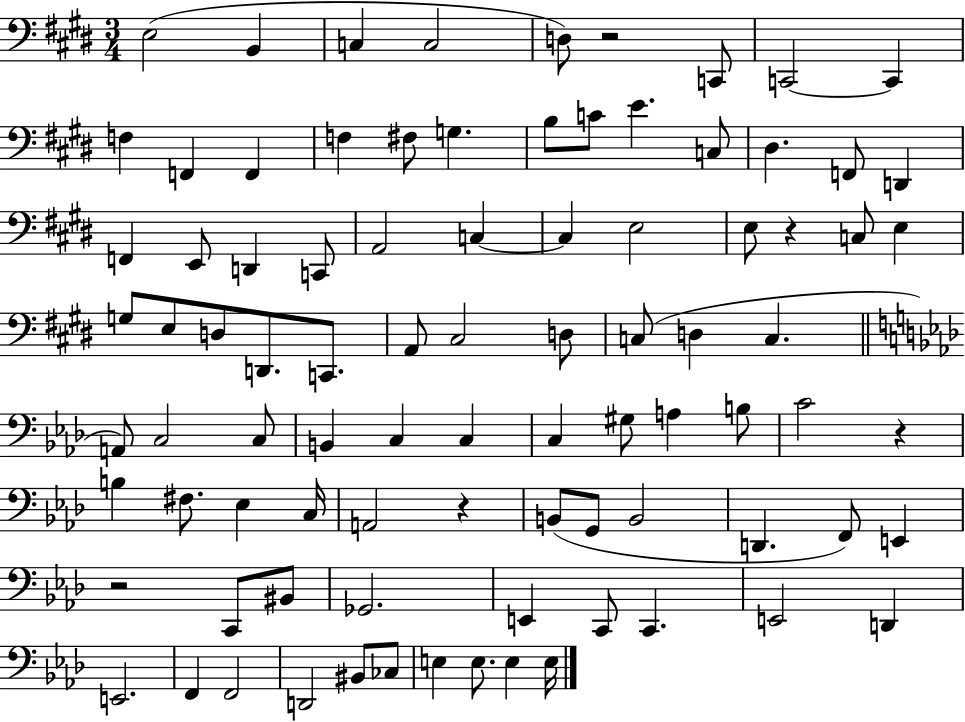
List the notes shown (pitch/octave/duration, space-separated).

E3/h B2/q C3/q C3/h D3/e R/h C2/e C2/h C2/q F3/q F2/q F2/q F3/q F#3/e G3/q. B3/e C4/e E4/q. C3/e D#3/q. F2/e D2/q F2/q E2/e D2/q C2/e A2/h C3/q C3/q E3/h E3/e R/q C3/e E3/q G3/e E3/e D3/e D2/e. C2/e. A2/e C#3/h D3/e C3/e D3/q C3/q. A2/e C3/h C3/e B2/q C3/q C3/q C3/q G#3/e A3/q B3/e C4/h R/q B3/q F#3/e. Eb3/q C3/s A2/h R/q B2/e G2/e B2/h D2/q. F2/e E2/q R/h C2/e B#2/e Gb2/h. E2/q C2/e C2/q. E2/h D2/q E2/h. F2/q F2/h D2/h B#2/e Cb3/e E3/q E3/e. E3/q E3/s